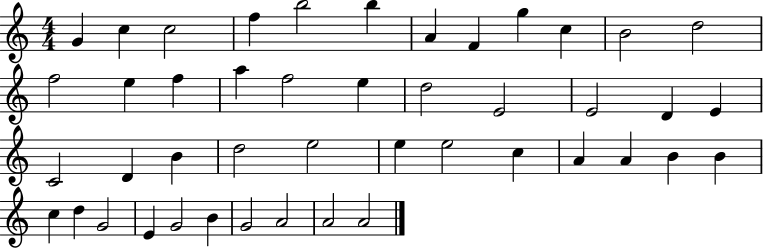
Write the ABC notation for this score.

X:1
T:
M:4/4
L:1/8
K:C
G2 c2 c4 | f2 b4 b2 | A2 F2 g2 c2 | B4 d4 |
f4 e2 f2 | a2 f4 e2 | d4 E4 | E4 D2 E2 |
C4 D2 B2 | d4 e4 | e2 e4 c2 | A2 A2 B2 B2 |
c2 d2 G4 | E2 G4 B2 | G4 A4 | A4 A4 |]